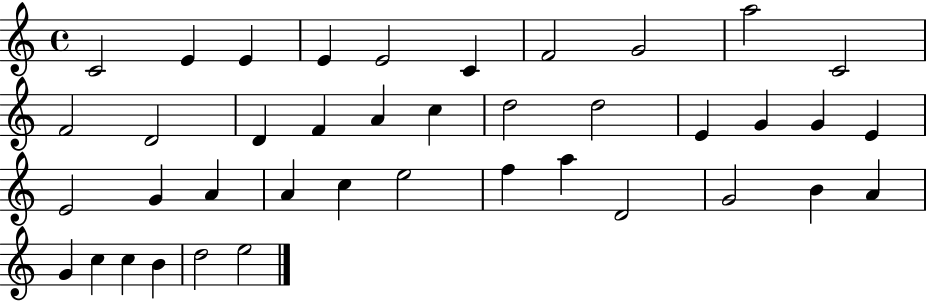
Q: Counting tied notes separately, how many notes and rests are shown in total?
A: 40